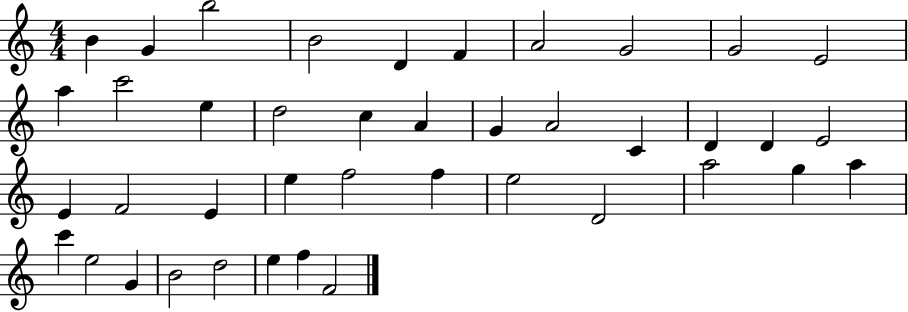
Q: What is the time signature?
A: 4/4